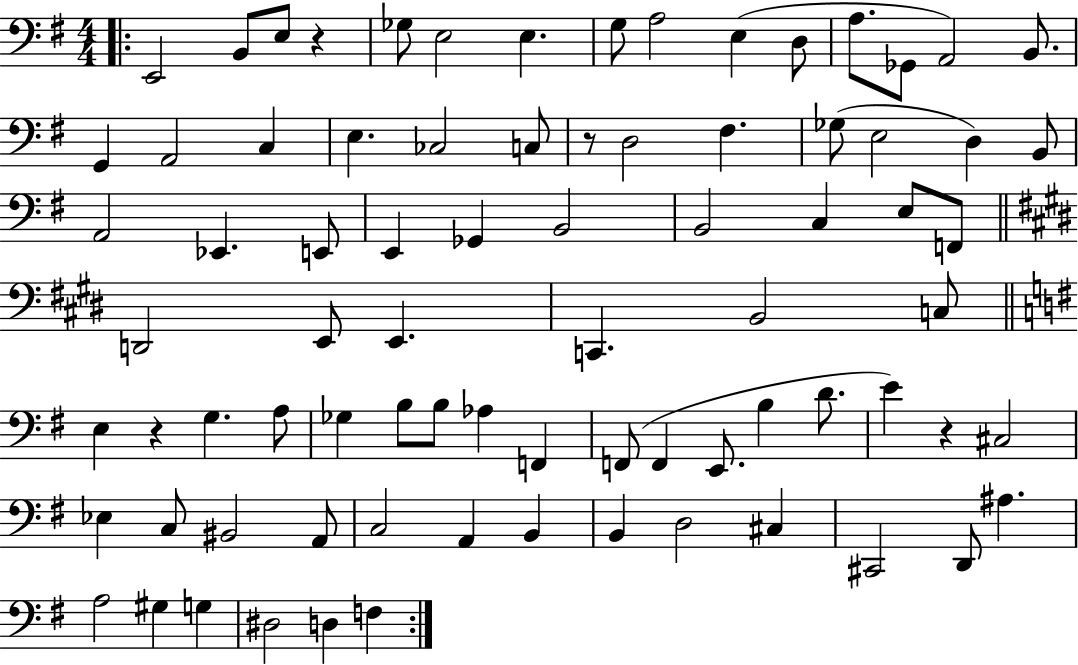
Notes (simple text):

E2/h B2/e E3/e R/q Gb3/e E3/h E3/q. G3/e A3/h E3/q D3/e A3/e. Gb2/e A2/h B2/e. G2/q A2/h C3/q E3/q. Cb3/h C3/e R/e D3/h F#3/q. Gb3/e E3/h D3/q B2/e A2/h Eb2/q. E2/e E2/q Gb2/q B2/h B2/h C3/q E3/e F2/e D2/h E2/e E2/q. C2/q. B2/h C3/e E3/q R/q G3/q. A3/e Gb3/q B3/e B3/e Ab3/q F2/q F2/e F2/q E2/e. B3/q D4/e. E4/q R/q C#3/h Eb3/q C3/e B#2/h A2/e C3/h A2/q B2/q B2/q D3/h C#3/q C#2/h D2/e A#3/q. A3/h G#3/q G3/q D#3/h D3/q F3/q